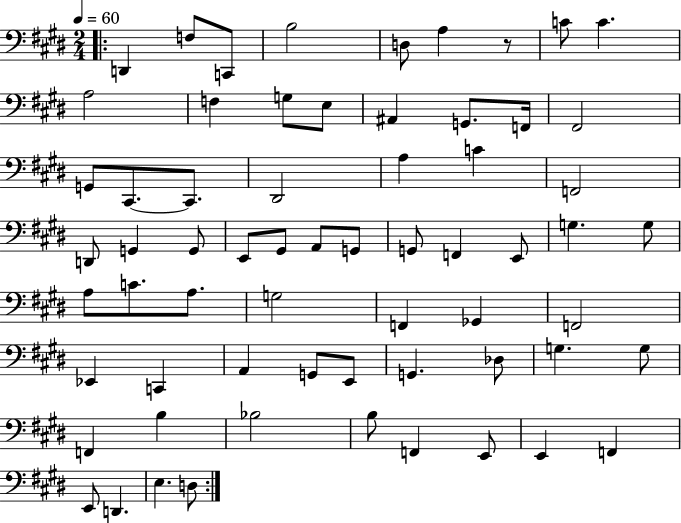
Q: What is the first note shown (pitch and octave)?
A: D2